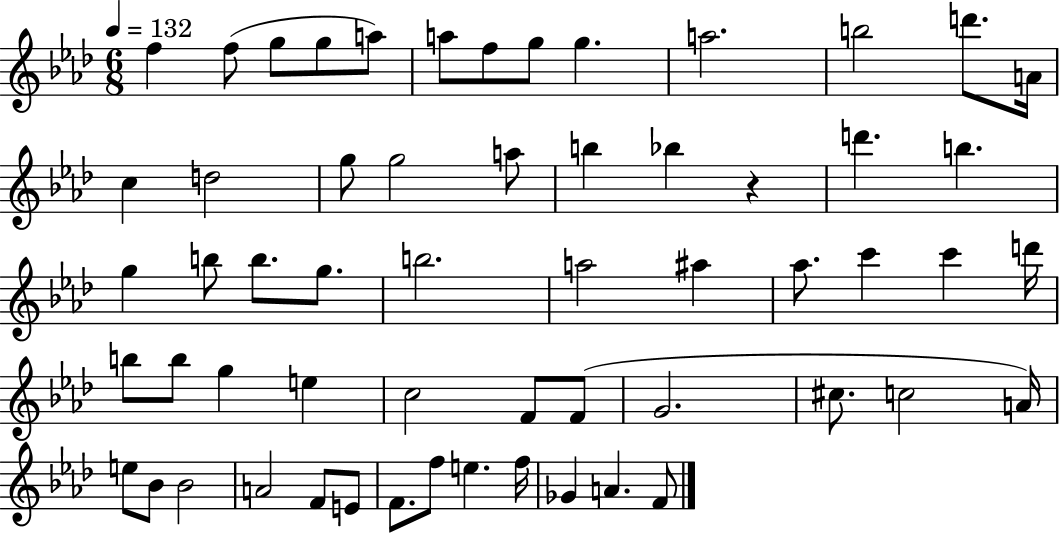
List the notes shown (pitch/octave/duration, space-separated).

F5/q F5/e G5/e G5/e A5/e A5/e F5/e G5/e G5/q. A5/h. B5/h D6/e. A4/s C5/q D5/h G5/e G5/h A5/e B5/q Bb5/q R/q D6/q. B5/q. G5/q B5/e B5/e. G5/e. B5/h. A5/h A#5/q Ab5/e. C6/q C6/q D6/s B5/e B5/e G5/q E5/q C5/h F4/e F4/e G4/h. C#5/e. C5/h A4/s E5/e Bb4/e Bb4/h A4/h F4/e E4/e F4/e. F5/e E5/q. F5/s Gb4/q A4/q. F4/e